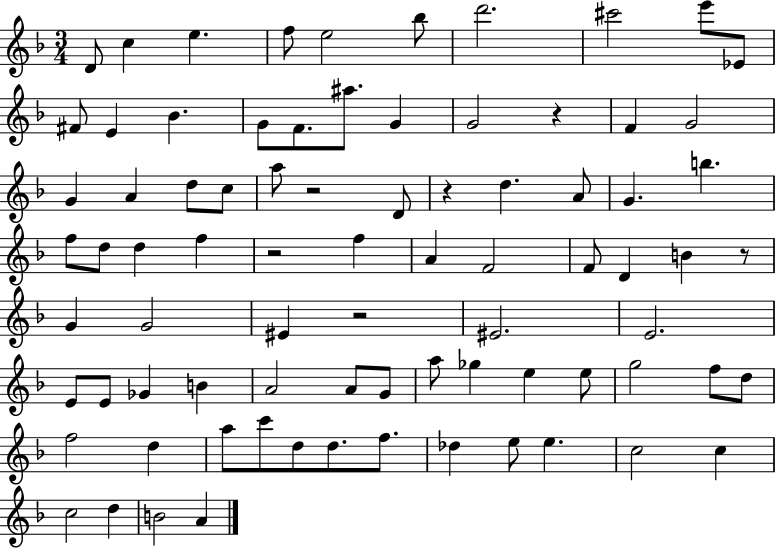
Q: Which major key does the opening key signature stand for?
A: F major